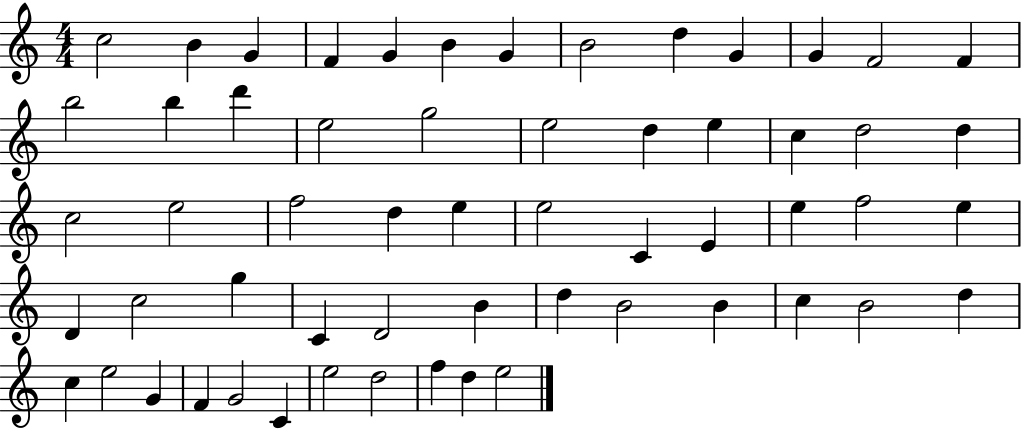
{
  \clef treble
  \numericTimeSignature
  \time 4/4
  \key c \major
  c''2 b'4 g'4 | f'4 g'4 b'4 g'4 | b'2 d''4 g'4 | g'4 f'2 f'4 | \break b''2 b''4 d'''4 | e''2 g''2 | e''2 d''4 e''4 | c''4 d''2 d''4 | \break c''2 e''2 | f''2 d''4 e''4 | e''2 c'4 e'4 | e''4 f''2 e''4 | \break d'4 c''2 g''4 | c'4 d'2 b'4 | d''4 b'2 b'4 | c''4 b'2 d''4 | \break c''4 e''2 g'4 | f'4 g'2 c'4 | e''2 d''2 | f''4 d''4 e''2 | \break \bar "|."
}